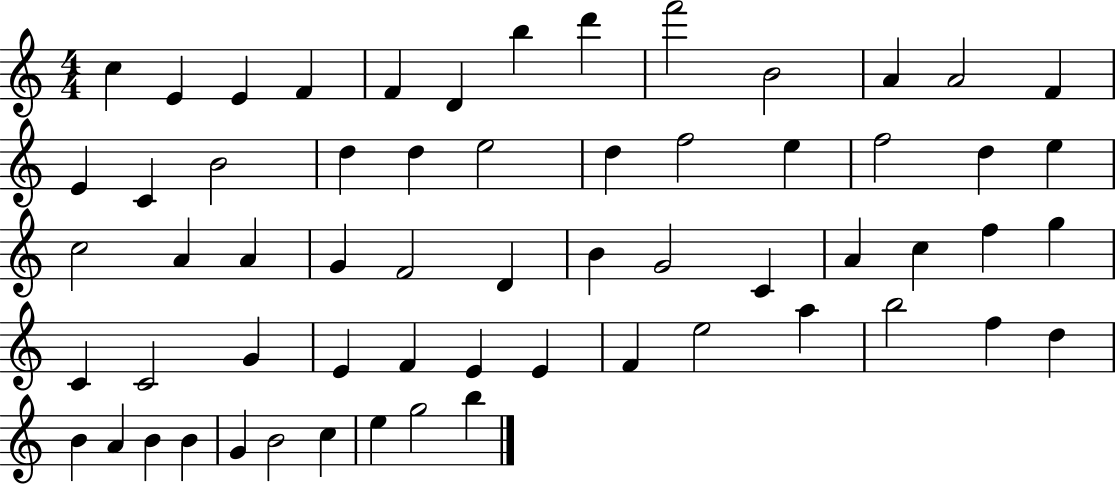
X:1
T:
M:4/4
L:1/8
K:C
c2 E2 E2 F2 | F2 D2 b2 d'2 | f'4 B4 | A2 A4 F2 |
E2 C2 B4 | d2 d2 e4 | d2 f4 e2 | f4 d2 e2 |
c4 A2 A2 | G2 F4 D2 | B2 G4 C2 | A2 c2 f2 g2 |
C2 C4 G2 | E2 F2 E2 E2 | F2 e4 a2 | b4 f2 d2 |
B2 A2 B2 B2 | G2 B4 c2 | e2 g4 b2 |]